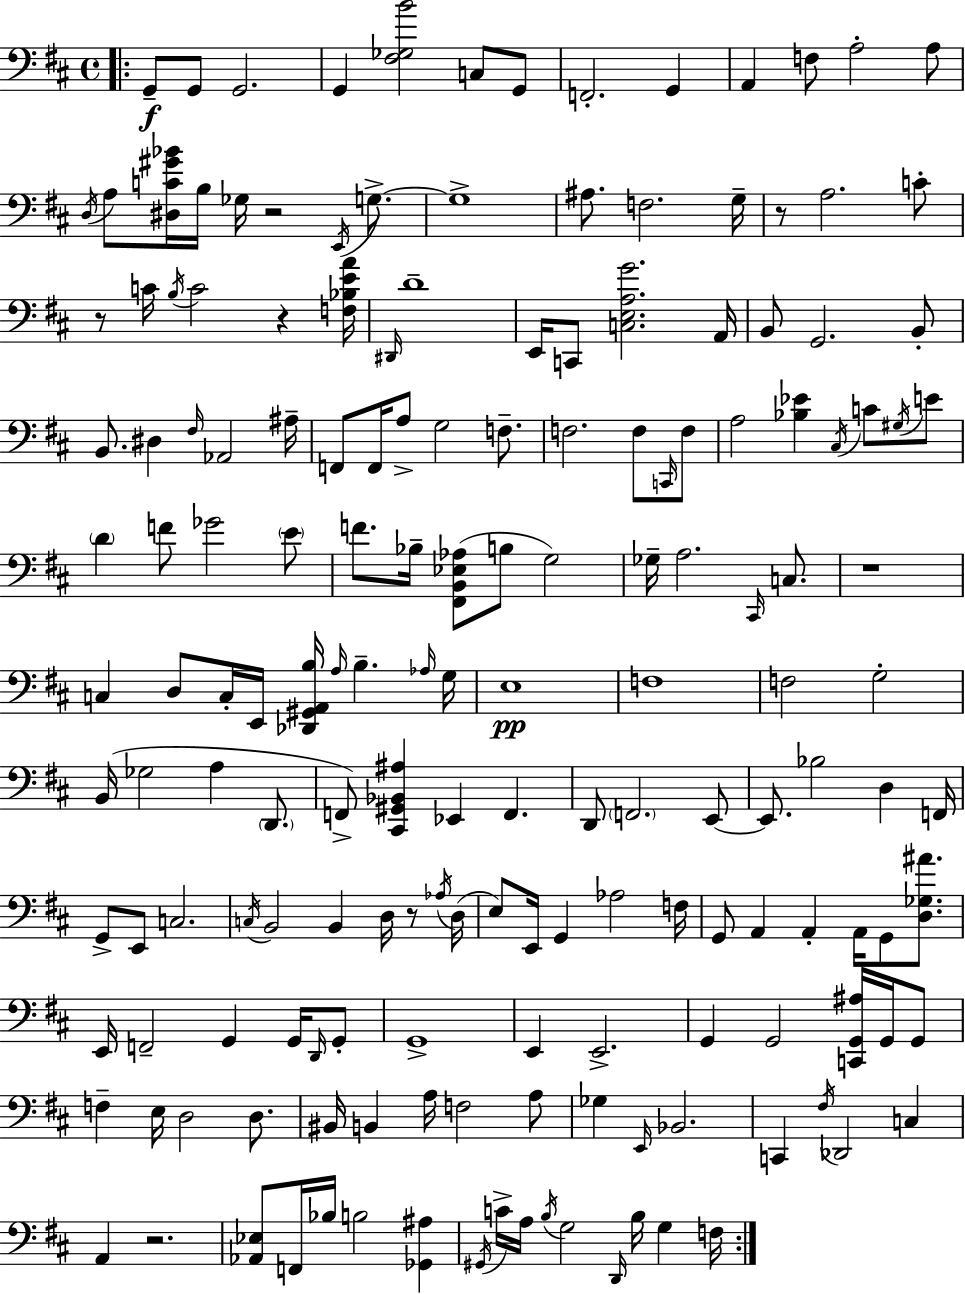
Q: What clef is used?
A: bass